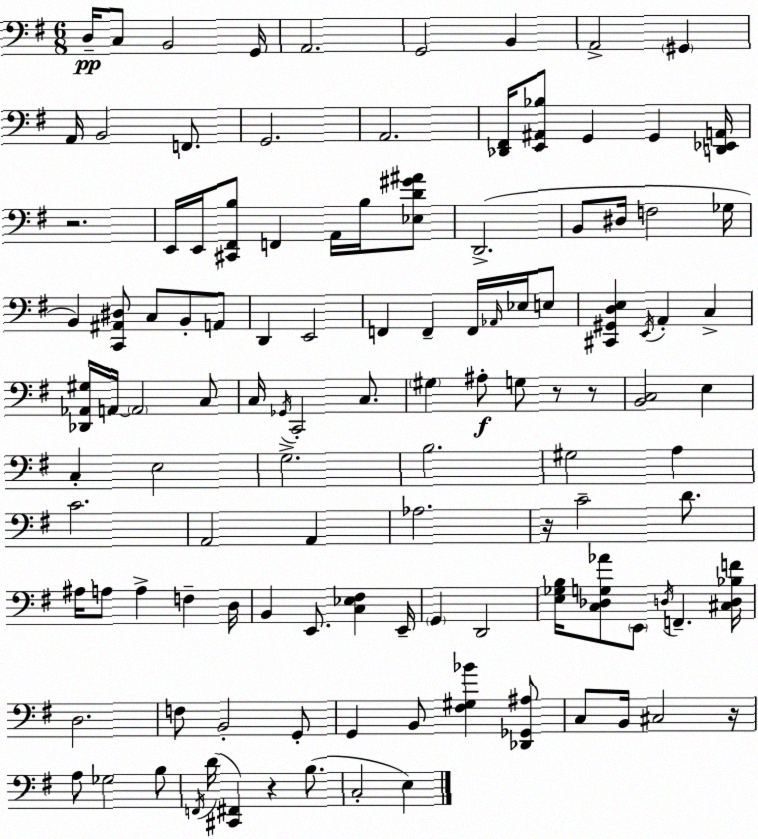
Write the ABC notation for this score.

X:1
T:
M:6/8
L:1/8
K:G clef=bass
!pp!!tenuto!D,/2 C, B,,4 G,,/2 | A,,6 | G,,4 B,,2 | !accent!A,,4 ^G,,2 |
A,,/2 B,,4 =F,,3/2 | G,,6 | A,,6 | [_D,,F,,]/2 [E,,^A,,_B,] G,,2 G,,2 [=D,,_E,,=A,,]/2 |
z6 | E,,/2 E,,/2 [^C,,F,,B,] =F,,2 A,,/2 B,/2 [_E,D^G^A] | (!accent!D,,6 | B,, ^D,/2 =F,4 _G,/2 |
B,,2) [C,,^A,,^D,] C, .B,, =A,, | D,,2 E,,4 | =F,,2 !tenuto!=F,,2 =F,,/2 {_A,,/2} _E,/2 =E, | [^C,,^G,,D,E,]2 {/E,,/2} .A,,2 !accent!=C,2 |
[_D,,_A,,^G,]/2 =A,,/2- =A,,4 C, | C,/2 {/_G,,/2} .C,,4 C,3/2 | ^G,2 !f!.^A, =G, z z | [B,,C,]4 E,2 |
.C,2 E,4 | !accent!G,6 | B,6 | ^G,4 A,2 |
C6 | A,,4 A,,2 | _A,6 | z/2 !tenuto!C4 D3/2 |
^A,/2 =A, !accent!=A,2 !tenuto!=F,2 D,/2 | B,,2 E,,3/2 [C,_E,F,]2 !tenuto!=E,,/2 | G,,2 D,,4 | [E,_G,B,]/2 [C,_D,=G,_A] E,, {/=D,/2} !tenuto!=F,,3 [^C,=D,_B,=F]/2 |
D,6 | =F, .B,,4 .G,, | G,,2 B,, [F,^G,_B]2 [_D,,_G,,^A,] | C, B,,/2 ^C,4 z/2 |
A, _G,4 B, | {/=F,,/2} (D/2 [^C,,^F,,]2) z2 (B,3/2 | .C,4 E,2) |]